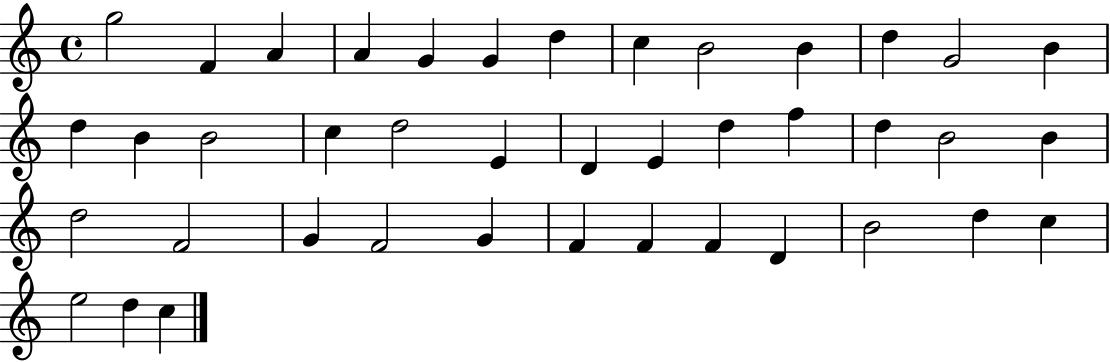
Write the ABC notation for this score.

X:1
T:
M:C
L:1/8
K:C
g4 F2 A2 | A2 G2 G2 d2 | c2 B4 B2 | d2 G4 B2 |
d2 B2 B4 | c2 d4 E2 | D2 E2 d2 f2 | d2 B4 B2 |
d4 F4 | G2 F4 G2 | F2 F2 F2 D2 | B4 d2 c2 |
e4 d2 c2 |]